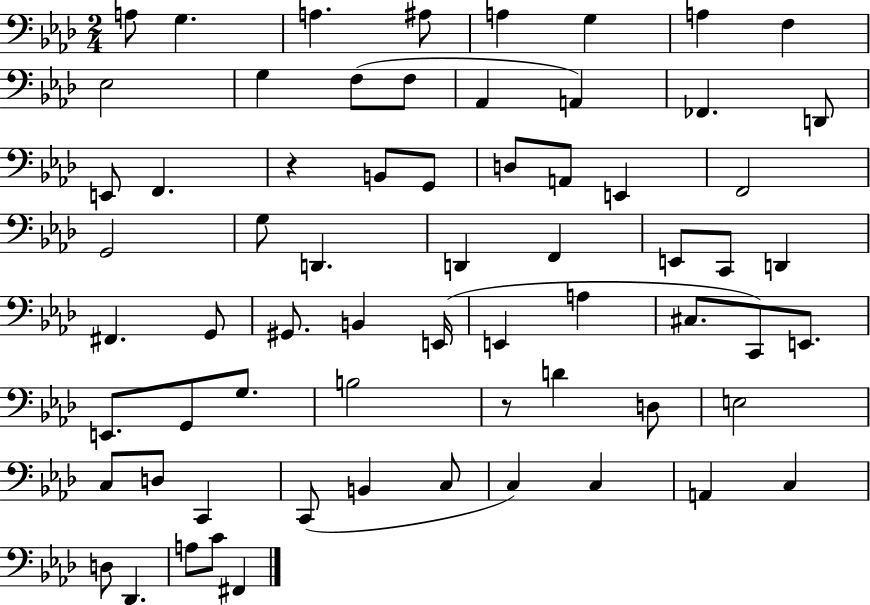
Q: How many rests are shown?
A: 2